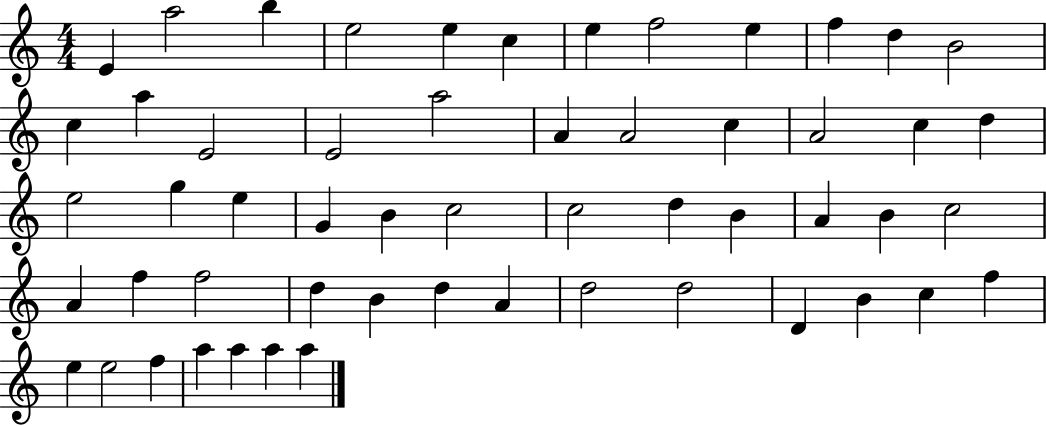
E4/q A5/h B5/q E5/h E5/q C5/q E5/q F5/h E5/q F5/q D5/q B4/h C5/q A5/q E4/h E4/h A5/h A4/q A4/h C5/q A4/h C5/q D5/q E5/h G5/q E5/q G4/q B4/q C5/h C5/h D5/q B4/q A4/q B4/q C5/h A4/q F5/q F5/h D5/q B4/q D5/q A4/q D5/h D5/h D4/q B4/q C5/q F5/q E5/q E5/h F5/q A5/q A5/q A5/q A5/q